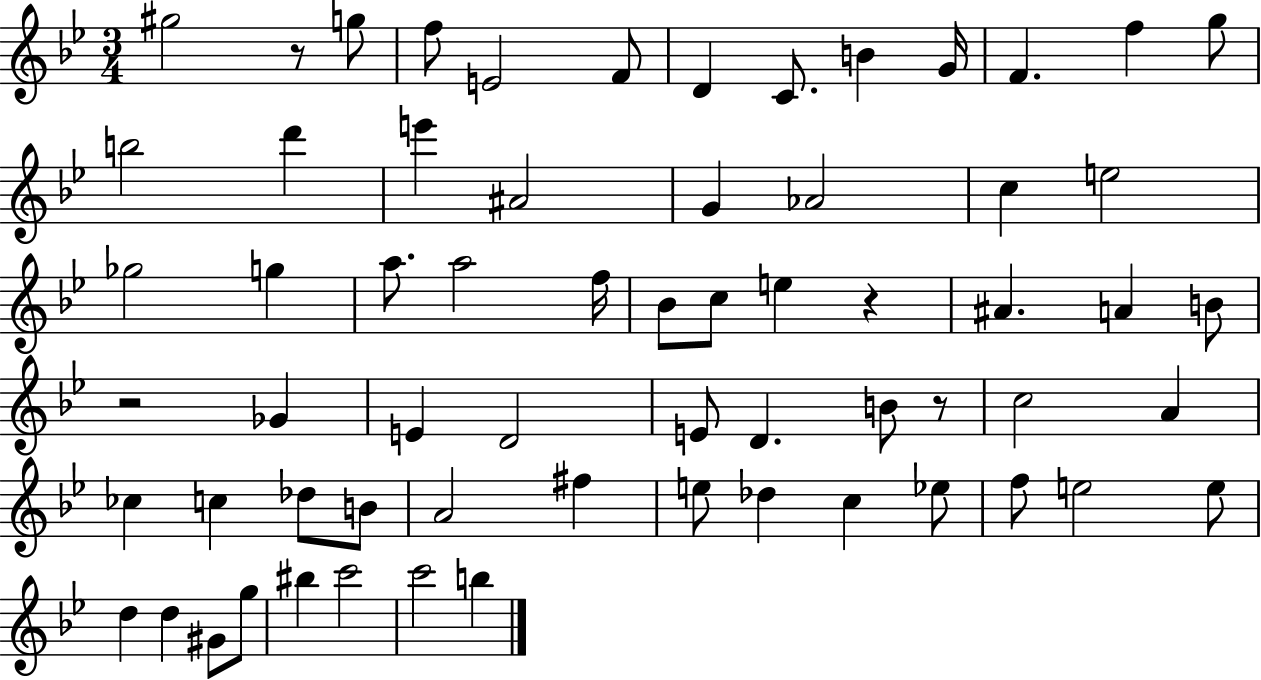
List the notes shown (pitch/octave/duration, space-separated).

G#5/h R/e G5/e F5/e E4/h F4/e D4/q C4/e. B4/q G4/s F4/q. F5/q G5/e B5/h D6/q E6/q A#4/h G4/q Ab4/h C5/q E5/h Gb5/h G5/q A5/e. A5/h F5/s Bb4/e C5/e E5/q R/q A#4/q. A4/q B4/e R/h Gb4/q E4/q D4/h E4/e D4/q. B4/e R/e C5/h A4/q Cb5/q C5/q Db5/e B4/e A4/h F#5/q E5/e Db5/q C5/q Eb5/e F5/e E5/h E5/e D5/q D5/q G#4/e G5/e B#5/q C6/h C6/h B5/q